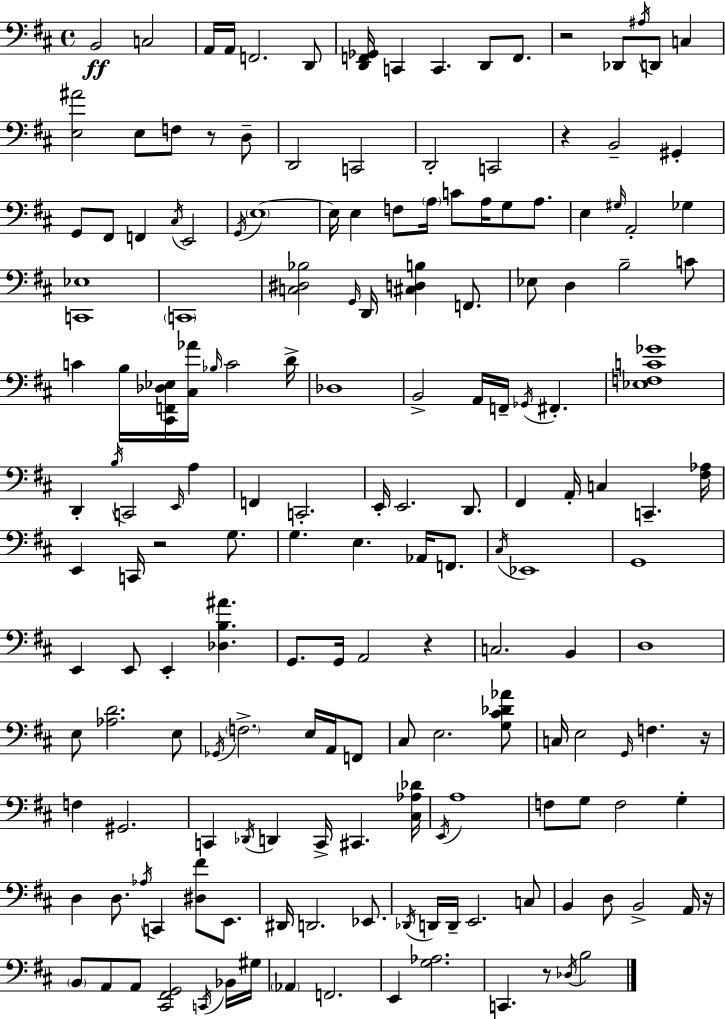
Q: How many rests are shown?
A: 8